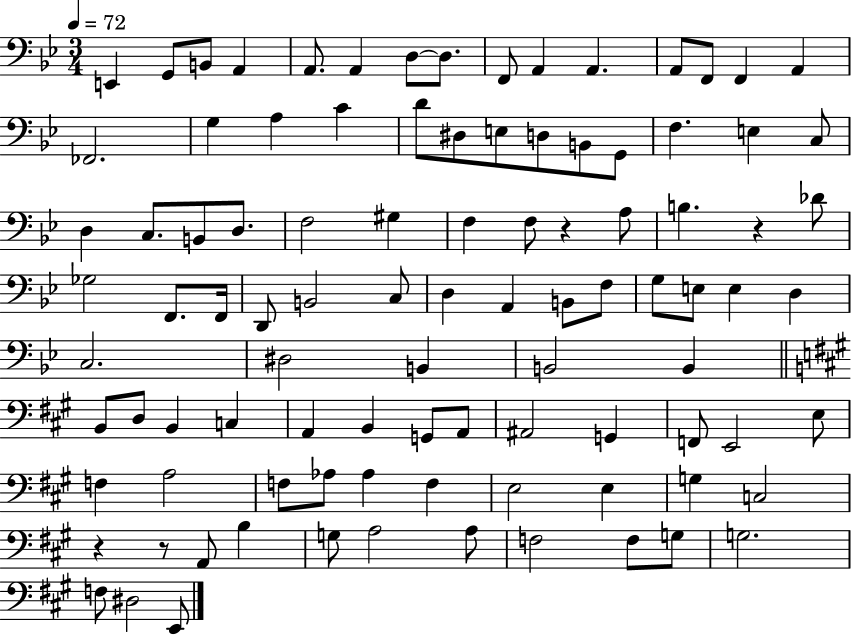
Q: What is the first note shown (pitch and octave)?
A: E2